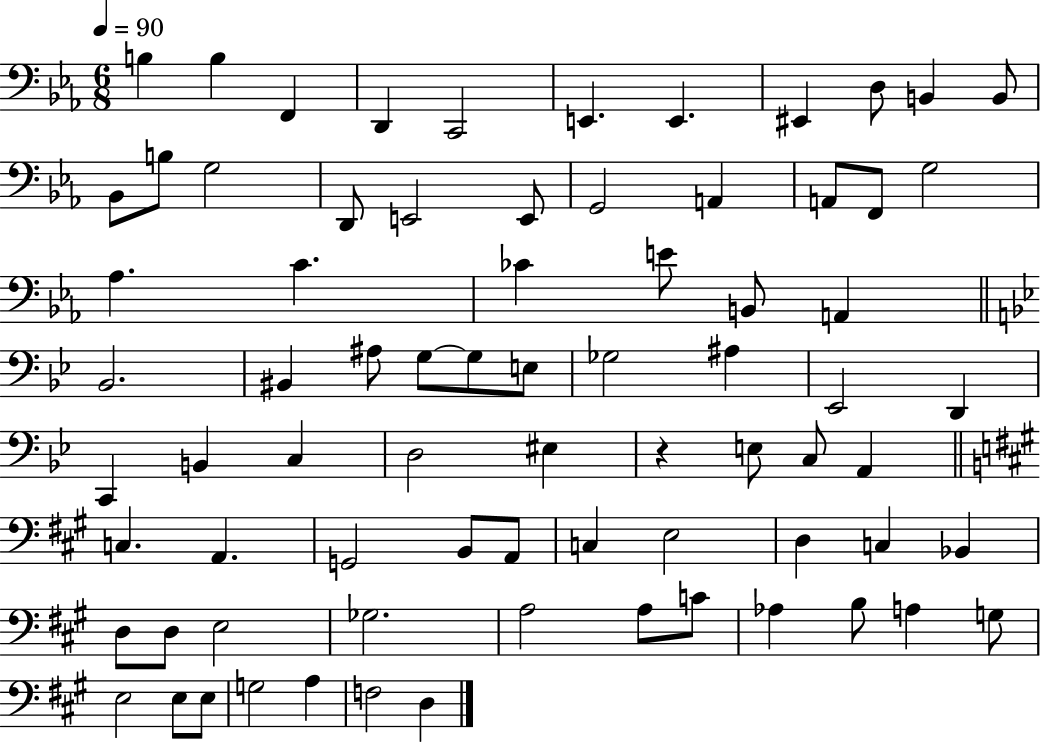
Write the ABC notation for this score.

X:1
T:
M:6/8
L:1/8
Q:1/4=90
K:Eb clef=bass
=B,2 =B,2 F,,2 | D,,2 C,,4 | =E,,3 =E,,3 | ^E,,2 D, =B,,2 =B,, |
B,, =B, G,4 | D,, =E,,4 =E,, | G,,4 =A,,2 | =A,, F,, G,4 |
A,3 C3 | _C2 =E =B,, =A,,2 ||
K:Gm clef=bass
B,,6 | ^B,,2 ^A, G,- G, =E, | _G,4 ^A,2 | E,,4 D,,2 |
C,,2 =B,,2 C,2 | D,4 ^E,2 | z2 =E, C, A,,2 ||
K:A clef=bass
=C,3 A,,3 | =G,,4 B,, A,, | =C,2 E,4 | D,2 =C,2 _B,,2 |
D, D, E,4 | _G,6 | A,4 A, =C | _A,2 B, =A,2 =G, |
E,4 E, E, | =G,4 A,2 | =F,4 D,2 |]